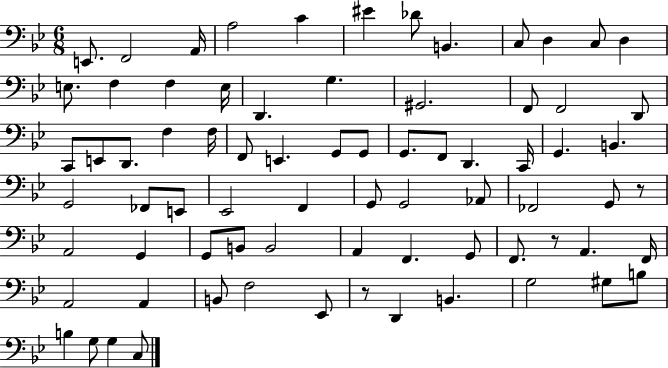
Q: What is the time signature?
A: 6/8